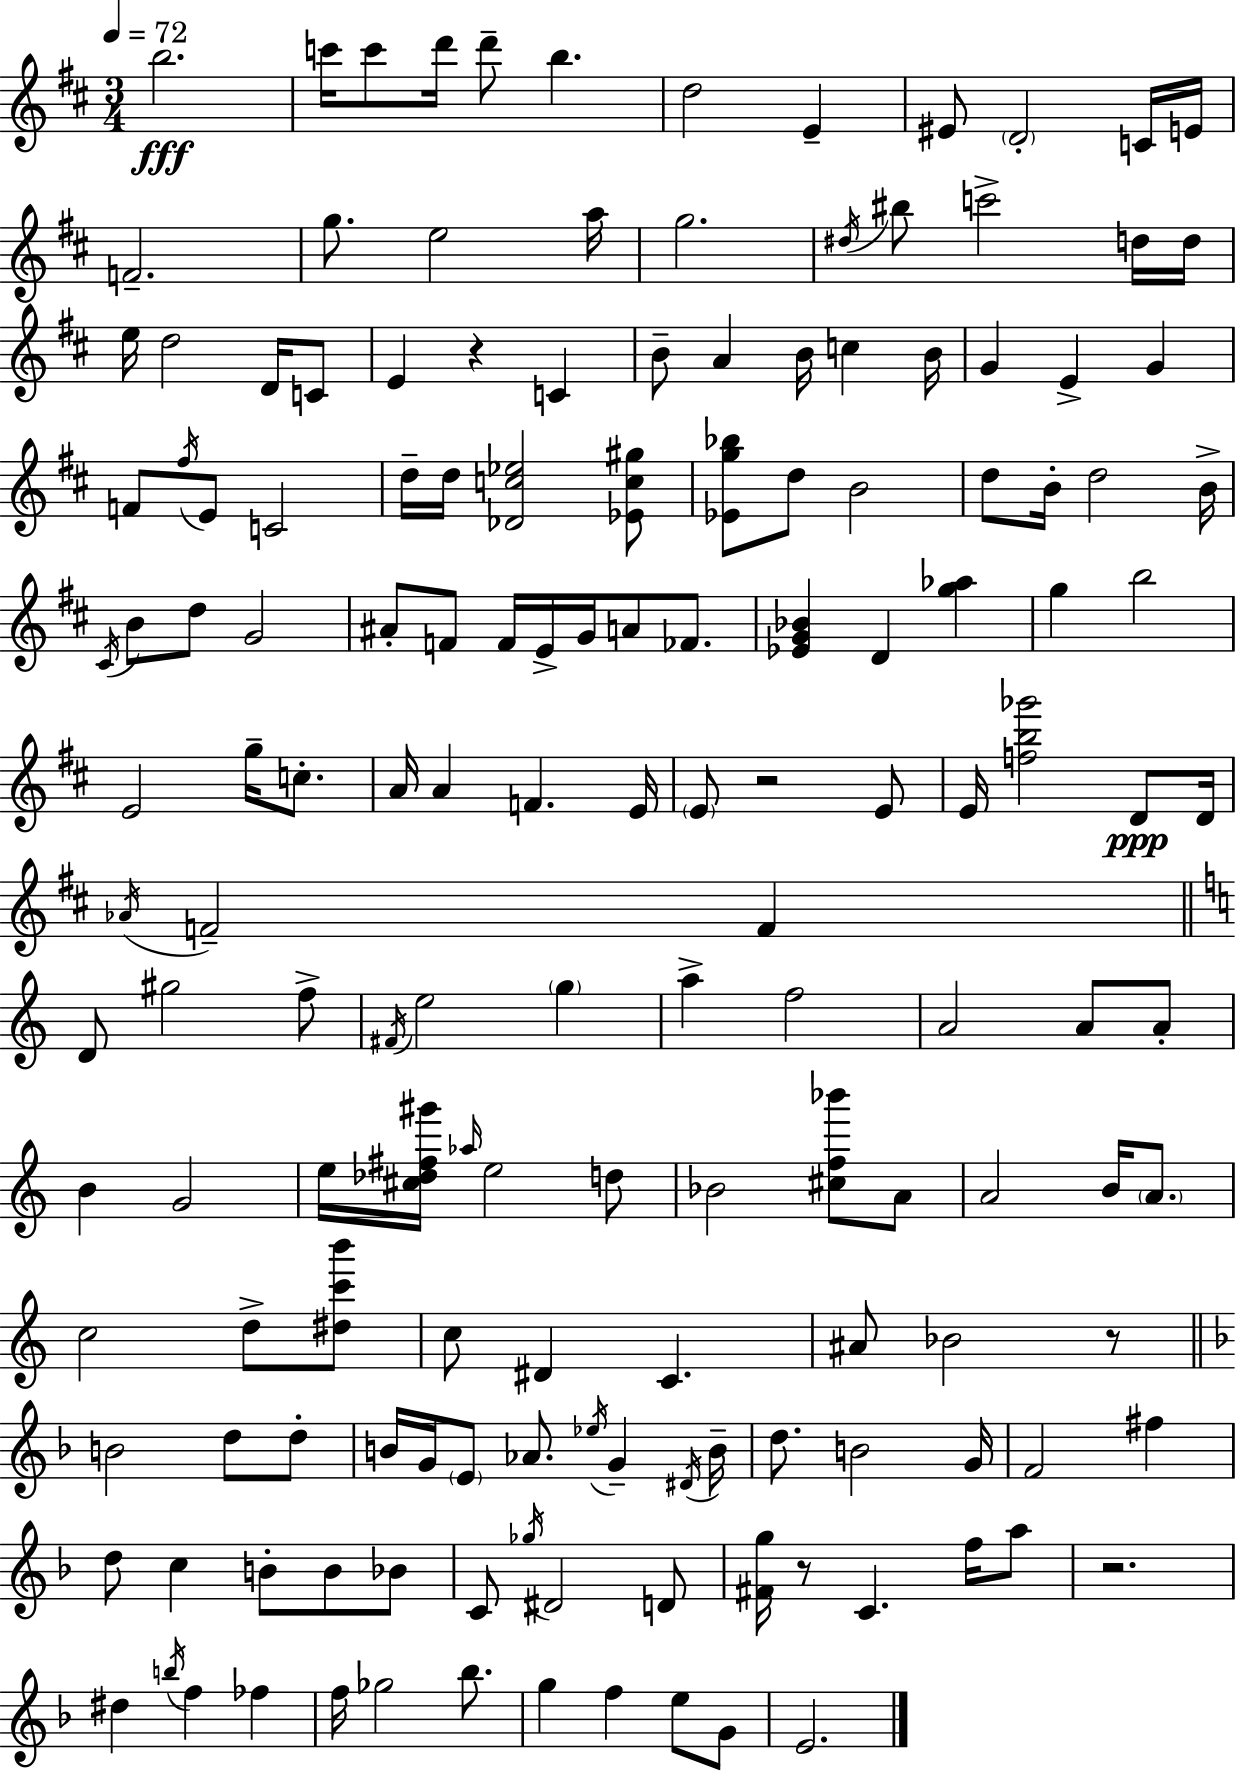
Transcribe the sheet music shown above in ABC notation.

X:1
T:
M:3/4
L:1/8
Q:1/4=72
K:D
!fff!b6 | =c'/2 =c' d'/2 !tenuto!d' b3 | d4 !tenuto!E2 | ^E .D4 =C/2 =E/2 |
!tenuto!=F6 | g3/2 e4 a/2 | g6 | {/^d/2} ^b !accent!=c'4 =d/2 =d/2 |
e/2 d4 D/2 =C | E2 z2 =C2 | !tenuto!B A2 B/2 =c2 B/2 | G2 !accent!E2 G2 |
=F {/^f/2} E =C4 | !tenuto!d/2 d/2 [_D=c_e]4 [_E=c^g] | [_Eg_b] d =B4 | d .B/2 d4 !accent!B/2 |
{/C/2} B d G4 | .^A =F =F/2 !accent!E/2 G/2 =A _F3/2 | [_EG_B]2 D2 [g_a]2 | g2 b4 |
E4 !tenuto!g/2 .=c3/2 | A/2 A2 =F3 E/2 | E z4 E | E/2 [=fb_g']4 !ppp!D D/2 |
{/_A/2} !tenuto!=F4 =F2 ||
K:C
D ^g4 !accent!f | {/^F/2} e4 g2 | !accent!a2 f4 | A4 A .A |
B2 G4 | e/2 [^c_d^f^g']/2 {_a/2} e4 =d | _B4 [^cf_b'] A | A4 B/2 A3/2 |
c4 !accent!d [^dc'b'] | c ^D2 C3 | ^A _B4 z ||
K:F
=B4 d .d | =B/2 G/2 E _A3/2 {/_e/2} !tenuto!G2 {/^D/2} !tenuto!=B/2 | d3/2 =B4 G/2 | F4 ^f2 |
d c2 .=B =B _B | C {/_g/2} ^D4 =D | [^Fg]/2 z C3 =f/2 a | z6 |
^d2 {/=b/2} f2 _f2 | f/2 _g4 b3/2 | g2 f2 e G | E6 |]